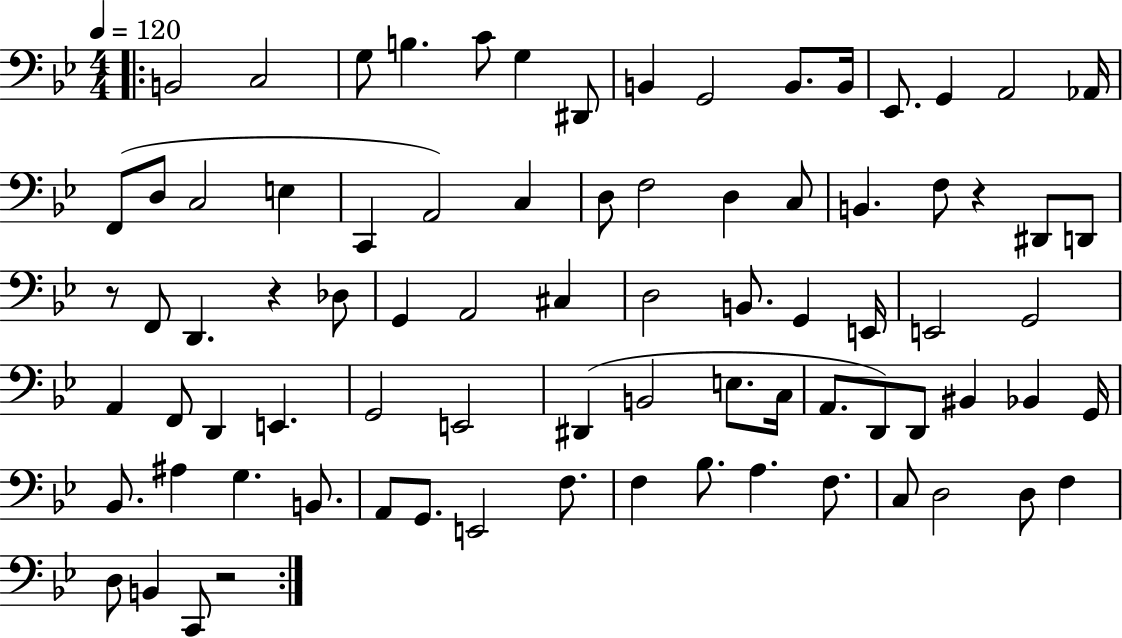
B2/h C3/h G3/e B3/q. C4/e G3/q D#2/e B2/q G2/h B2/e. B2/s Eb2/e. G2/q A2/h Ab2/s F2/e D3/e C3/h E3/q C2/q A2/h C3/q D3/e F3/h D3/q C3/e B2/q. F3/e R/q D#2/e D2/e R/e F2/e D2/q. R/q Db3/e G2/q A2/h C#3/q D3/h B2/e. G2/q E2/s E2/h G2/h A2/q F2/e D2/q E2/q. G2/h E2/h D#2/q B2/h E3/e. C3/s A2/e. D2/e D2/e B#2/q Bb2/q G2/s Bb2/e. A#3/q G3/q. B2/e. A2/e G2/e. E2/h F3/e. F3/q Bb3/e. A3/q. F3/e. C3/e D3/h D3/e F3/q D3/e B2/q C2/e R/h